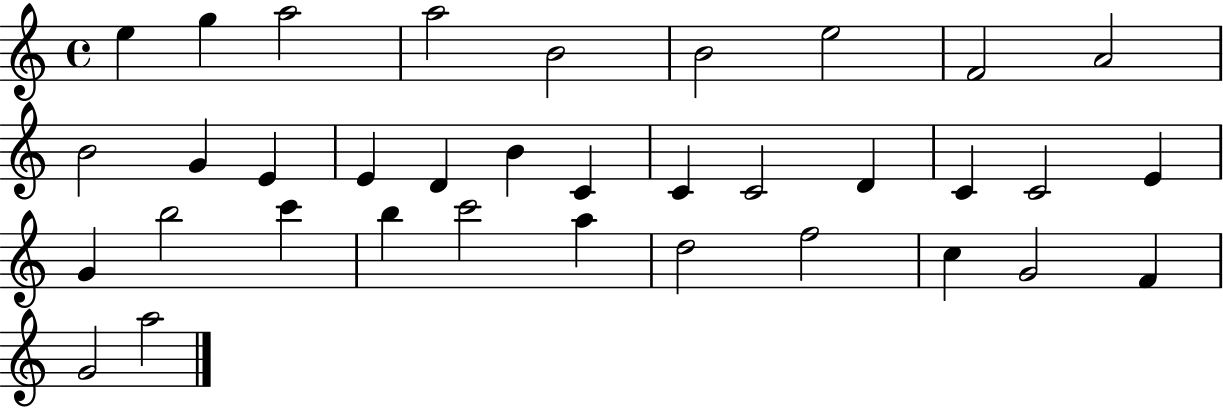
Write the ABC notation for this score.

X:1
T:
M:C
L:1/8
K:C
e2 g2 a4 | a4 B4 | B4 e4 | F4 A4 |
B4 G2 E2 | E2 D2 B2 C2 | C2 C4 D2 | C2 C4 E2 |
G2 b4 c'2 | b2 c'4 a2 | d4 f4 | c2 G4 F2 |
G4 a4 |]